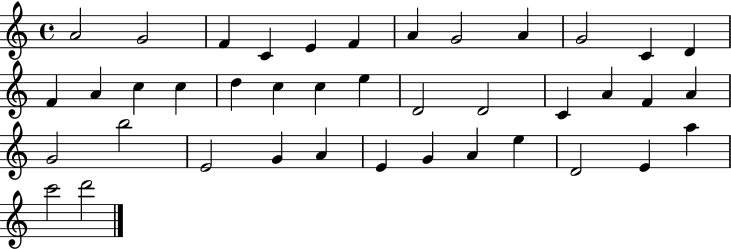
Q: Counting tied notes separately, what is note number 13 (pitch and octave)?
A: F4